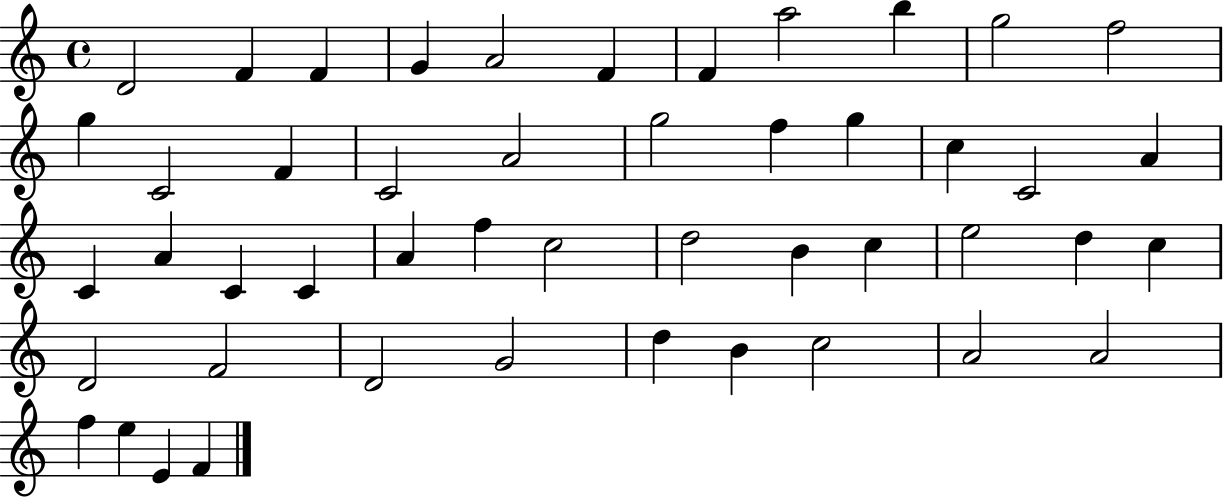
X:1
T:
M:C
L:1/8
K:C
D4 F2 F2 | G2 A4 F2 | F2 a4 b2 | g4 f4 |
g2 C4 F2 | C4 A4 | g4 f2 g2 | c2 C4 A2 |
C2 A2 C2 C2 | A2 f2 c4 | d4 B2 c2 | e4 d2 c2 |
D4 F4 | D4 G4 | d2 B2 c4 | A4 A4 |
f2 e2 E2 F2 |]